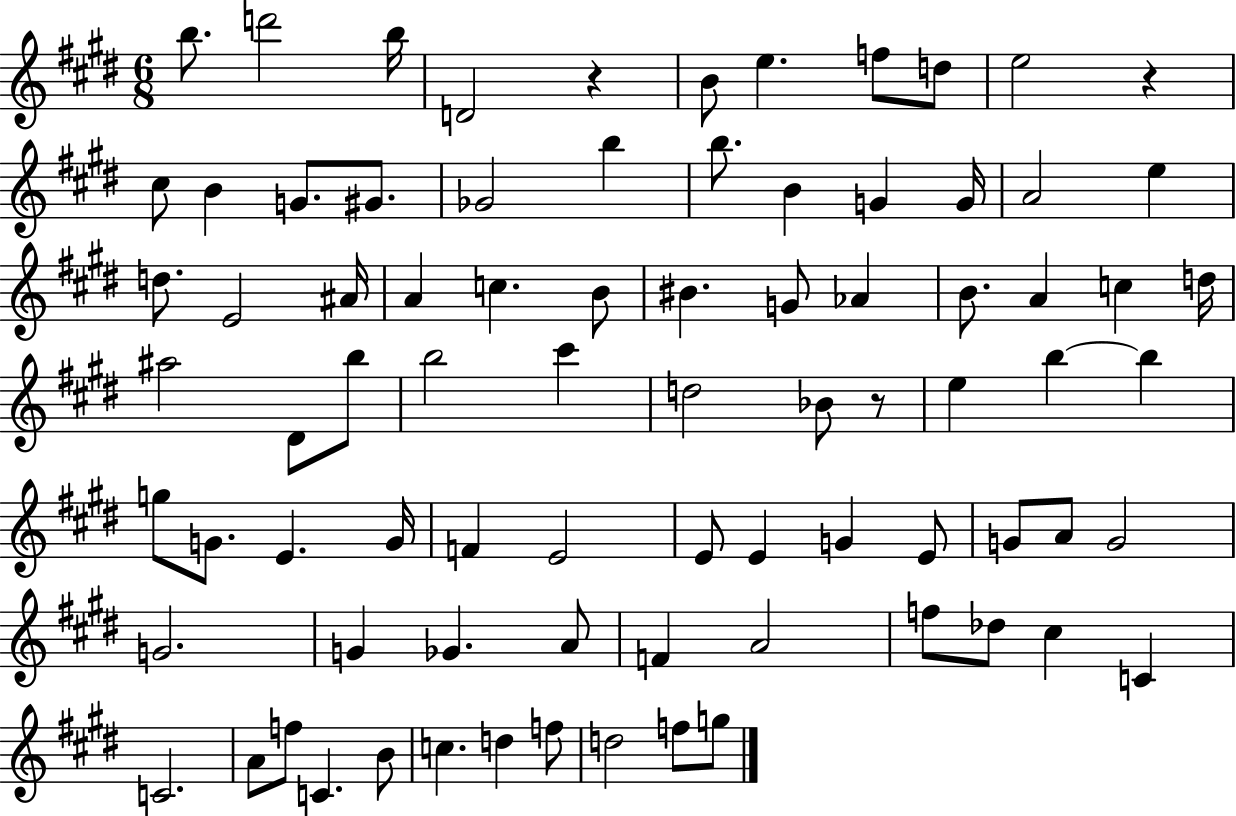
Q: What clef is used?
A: treble